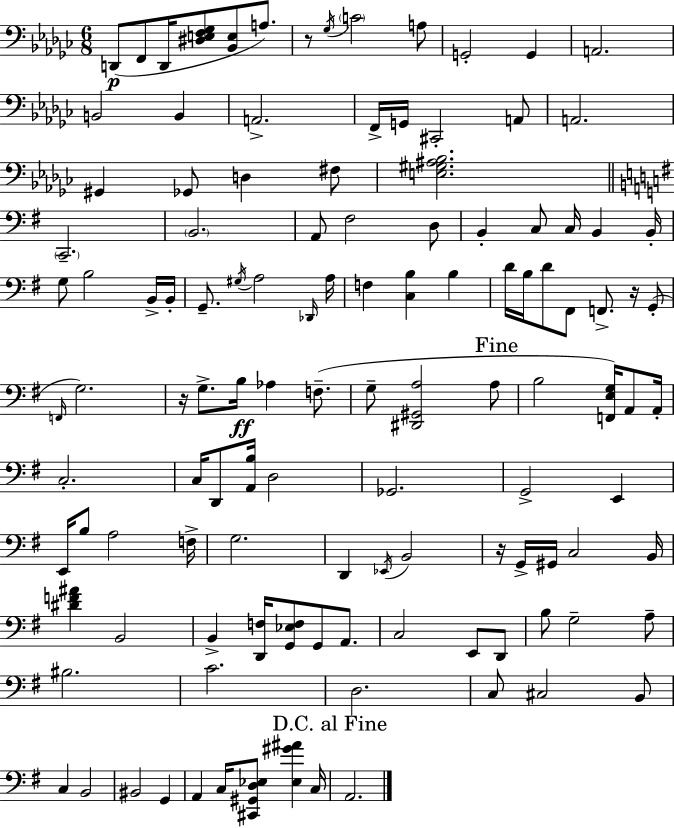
D2/e F2/e D2/s [D#3,E3,F3,Gb3]/e [Bb2,E3]/e A3/e. R/e {Gb3/s} C4/h A3/e G2/h G2/q A2/h. B2/h B2/q A2/h. F2/s G2/s C#2/h A2/e A2/h. G#2/q Gb2/e D3/q F#3/e [E3,G#3,A#3,Bb3]/h. C2/h. B2/h. A2/e F#3/h D3/e B2/q C3/e C3/s B2/q B2/s G3/e B3/h B2/s B2/s G2/e. {G#3/s} A3/h {Db2/s} A3/s F3/q [C3,B3]/q B3/q D4/s B3/s D4/e F#2/e F2/e. R/s G2/e {F2/s} G3/h. R/s G3/e. B3/s Ab3/q F3/e. G3/e [D#2,G#2,A3]/h A3/e B3/h [F2,E3,G3]/s A2/e A2/s C3/h. C3/s D2/e [A2,B3]/s D3/h Gb2/h. G2/h E2/q E2/s B3/e A3/h F3/s G3/h. D2/q {Eb2/s} B2/h R/s G2/s G#2/s C3/h B2/s [D#4,F4,A#4]/q B2/h B2/q [D2,F3]/s [G2,Eb3,F3]/e G2/e A2/e. C3/h E2/e D2/e B3/e G3/h A3/e B#3/h. C4/h. D3/h. C3/e C#3/h B2/e C3/q B2/h B#2/h G2/q A2/q C3/s [C#2,G#2,D3,Eb3]/e [Eb3,G#4,A#4]/q C3/s A2/h.